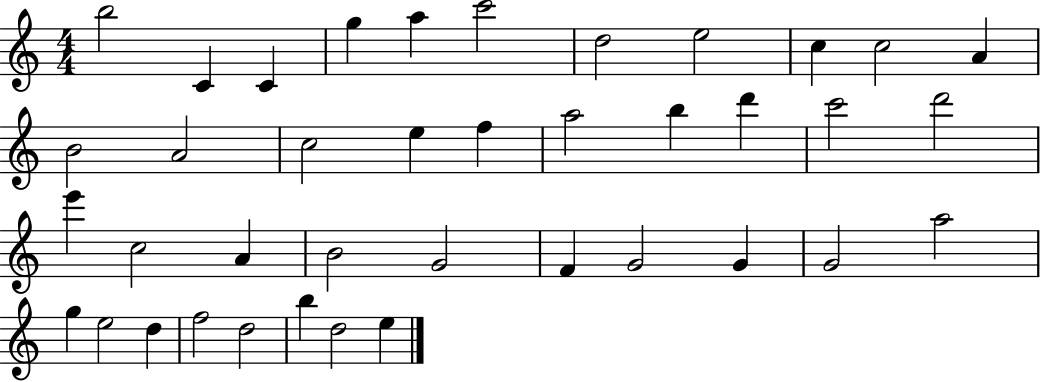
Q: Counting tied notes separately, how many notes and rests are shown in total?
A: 39